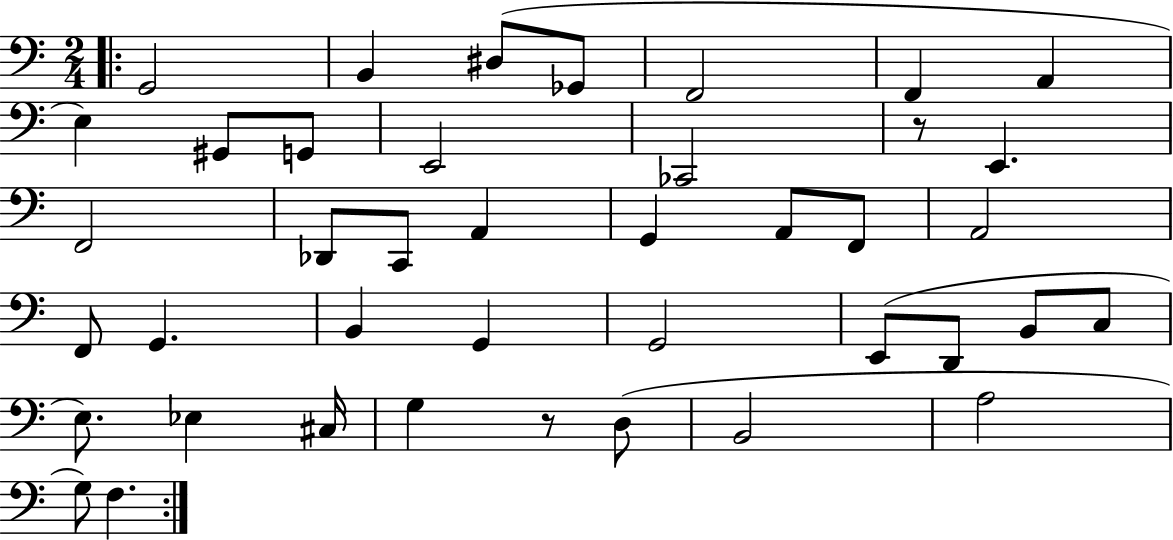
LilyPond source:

{
  \clef bass
  \numericTimeSignature
  \time 2/4
  \key c \major
  \repeat volta 2 { \bar ".|:" g,2 | b,4 dis8( ges,8 | f,2 | f,4 a,4 | \break e4) gis,8 g,8 | e,2 | ces,2 | r8 e,4. | \break f,2 | des,8 c,8 a,4 | g,4 a,8 f,8 | a,2 | \break f,8 g,4. | b,4 g,4 | g,2 | e,8( d,8 b,8 c8 | \break e8.) ees4 cis16 | g4 r8 d8( | b,2 | a2 | \break g8) f4. | }
}